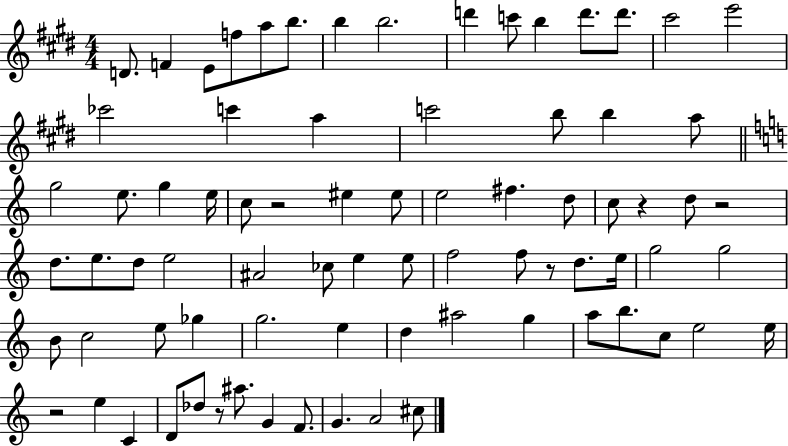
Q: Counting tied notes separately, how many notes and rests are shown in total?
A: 78